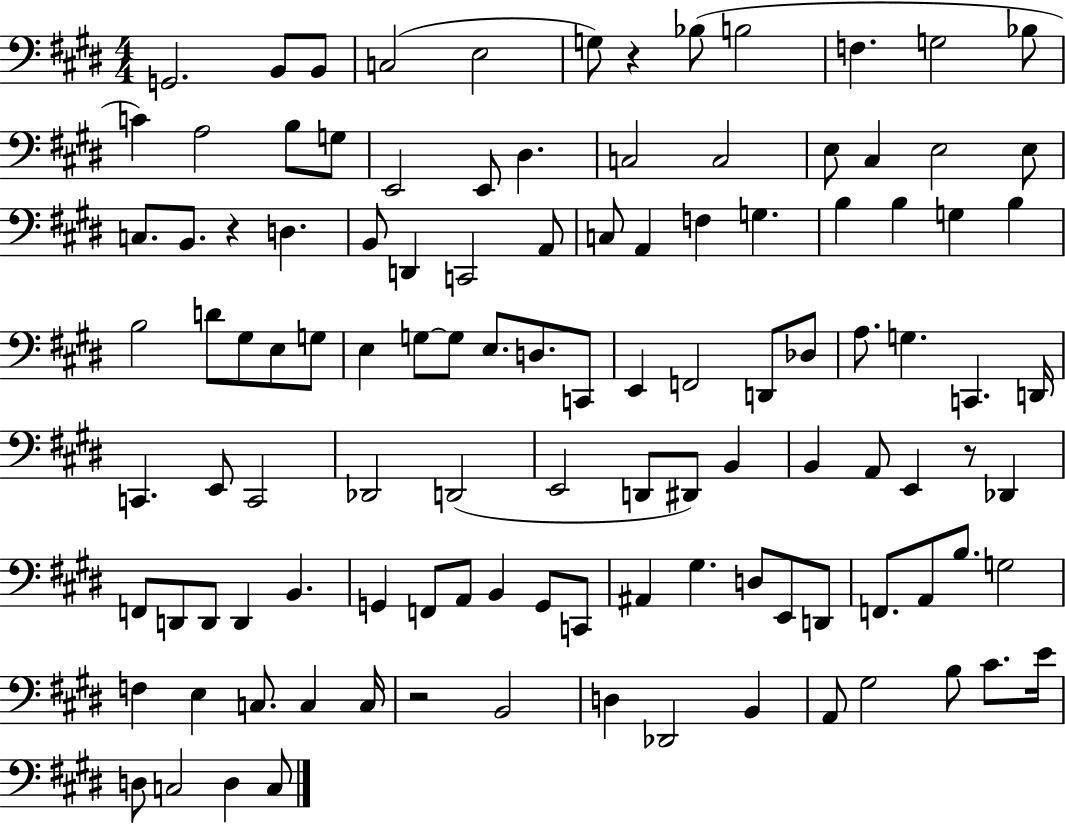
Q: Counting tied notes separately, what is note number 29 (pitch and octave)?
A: D2